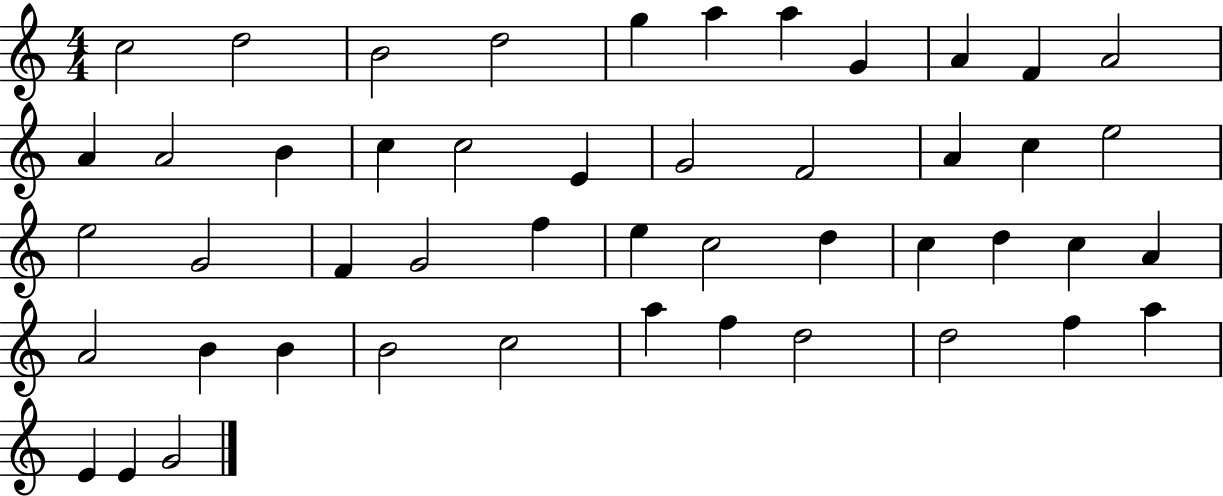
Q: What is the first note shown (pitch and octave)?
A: C5